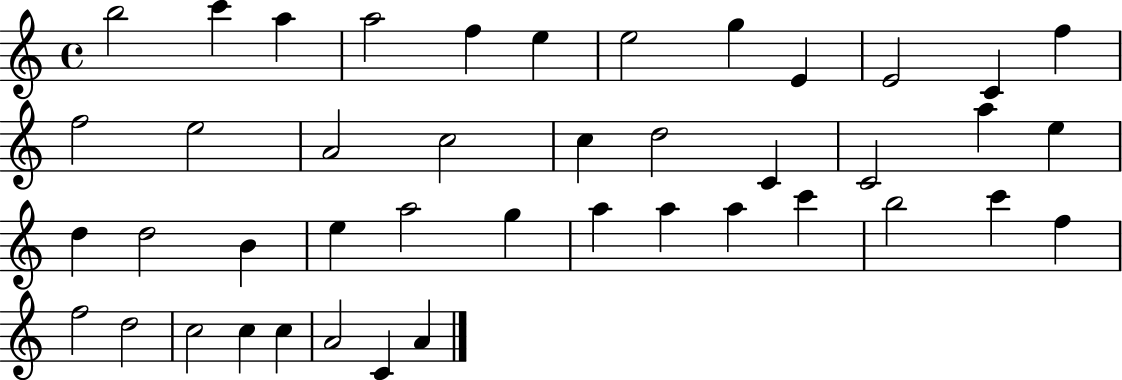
{
  \clef treble
  \time 4/4
  \defaultTimeSignature
  \key c \major
  b''2 c'''4 a''4 | a''2 f''4 e''4 | e''2 g''4 e'4 | e'2 c'4 f''4 | \break f''2 e''2 | a'2 c''2 | c''4 d''2 c'4 | c'2 a''4 e''4 | \break d''4 d''2 b'4 | e''4 a''2 g''4 | a''4 a''4 a''4 c'''4 | b''2 c'''4 f''4 | \break f''2 d''2 | c''2 c''4 c''4 | a'2 c'4 a'4 | \bar "|."
}